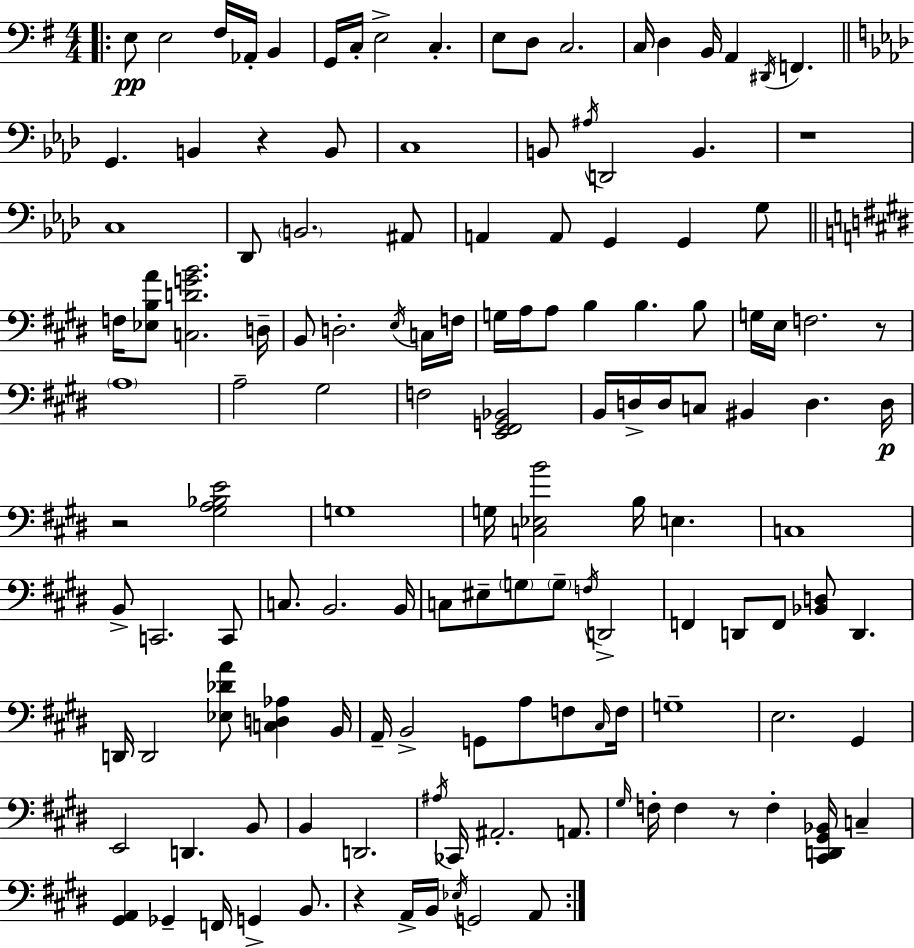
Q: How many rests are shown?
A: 6